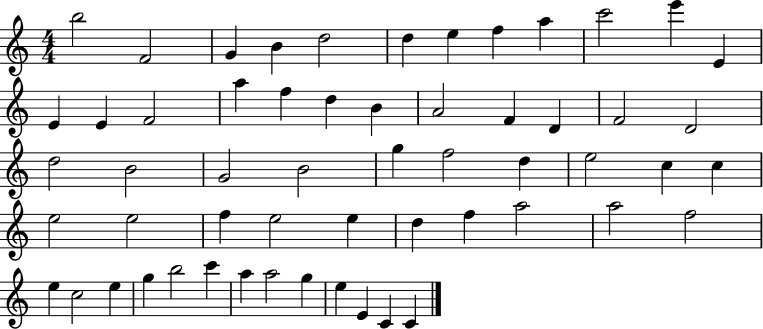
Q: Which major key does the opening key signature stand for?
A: C major